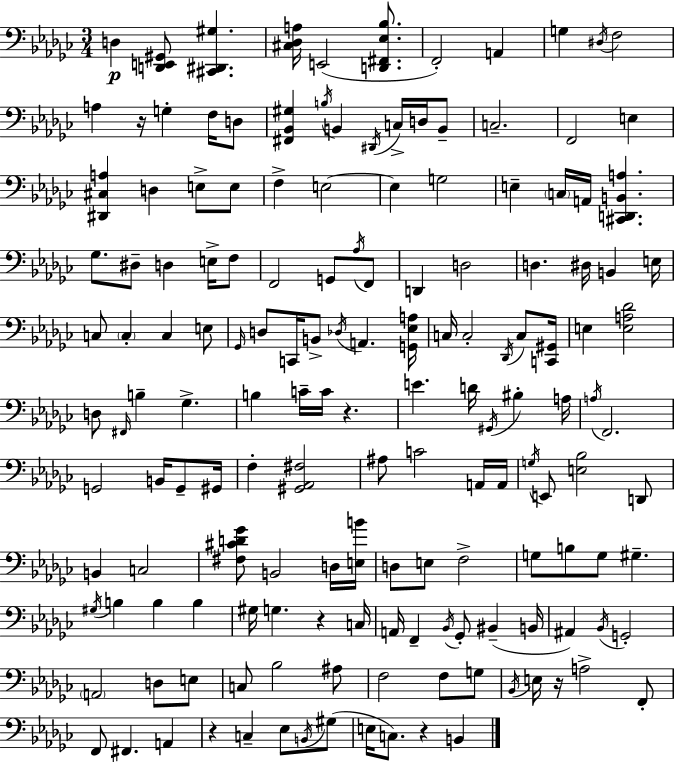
D3/q [D2,E2,G#2]/e [C#2,D#2,G#3]/q. [C#3,Db3,A3]/s E2/h [D2,F#2,Eb3,Bb3]/e. F2/h A2/q G3/q {D#3/s} F3/h A3/q R/s G3/q F3/s D3/e [F#2,Bb2,G#3]/q {B3/s} B2/q {D#2/s} C3/s D3/s B2/e C3/h. F2/h E3/q [D#2,C#3,A3]/q D3/q E3/e E3/e F3/q E3/h E3/q G3/h E3/q C3/s A2/s [C#2,D2,B2,A3]/q. Gb3/e. D#3/e D3/q E3/s F3/e F2/h G2/e {Ab3/s} F2/e D2/q D3/h D3/q. D#3/s B2/q E3/s C3/e C3/q C3/q E3/e {Gb2/s} D3/e C2/s B2/e {Db3/s} A2/q. [G2,Eb3,A3]/s C3/s C3/h {Db2/s} C3/e [C2,G#2]/s E3/q [E3,A3,Db4]/h D3/e {F#2/s} B3/q Gb3/q. B3/q C4/s C4/s R/q. E4/q. D4/s {G#2/s} B#3/q A3/s {A3/s} F2/h. G2/h B2/s G2/e G#2/s F3/q [G#2,Ab2,F#3]/h A#3/e C4/h A2/s A2/s {G3/s} E2/e [E3,Bb3]/h D2/e B2/q C3/h [F#3,C#4,D4,Gb4]/e B2/h D3/s [E3,B4]/s D3/e E3/e F3/h G3/e B3/e G3/e G#3/q. {G#3/s} B3/q B3/q B3/q G#3/s G3/q. R/q C3/s A2/s F2/q {Bb2/s} Gb2/e B#2/q B2/s A#2/q {Bb2/s} G2/h A2/h D3/e E3/e C3/e Bb3/h A#3/e F3/h F3/e G3/e {Bb2/s} E3/s R/s A3/h F2/e F2/e F#2/q. A2/q R/q C3/q Eb3/e {B2/s} G#3/e E3/s C3/e. R/q B2/q